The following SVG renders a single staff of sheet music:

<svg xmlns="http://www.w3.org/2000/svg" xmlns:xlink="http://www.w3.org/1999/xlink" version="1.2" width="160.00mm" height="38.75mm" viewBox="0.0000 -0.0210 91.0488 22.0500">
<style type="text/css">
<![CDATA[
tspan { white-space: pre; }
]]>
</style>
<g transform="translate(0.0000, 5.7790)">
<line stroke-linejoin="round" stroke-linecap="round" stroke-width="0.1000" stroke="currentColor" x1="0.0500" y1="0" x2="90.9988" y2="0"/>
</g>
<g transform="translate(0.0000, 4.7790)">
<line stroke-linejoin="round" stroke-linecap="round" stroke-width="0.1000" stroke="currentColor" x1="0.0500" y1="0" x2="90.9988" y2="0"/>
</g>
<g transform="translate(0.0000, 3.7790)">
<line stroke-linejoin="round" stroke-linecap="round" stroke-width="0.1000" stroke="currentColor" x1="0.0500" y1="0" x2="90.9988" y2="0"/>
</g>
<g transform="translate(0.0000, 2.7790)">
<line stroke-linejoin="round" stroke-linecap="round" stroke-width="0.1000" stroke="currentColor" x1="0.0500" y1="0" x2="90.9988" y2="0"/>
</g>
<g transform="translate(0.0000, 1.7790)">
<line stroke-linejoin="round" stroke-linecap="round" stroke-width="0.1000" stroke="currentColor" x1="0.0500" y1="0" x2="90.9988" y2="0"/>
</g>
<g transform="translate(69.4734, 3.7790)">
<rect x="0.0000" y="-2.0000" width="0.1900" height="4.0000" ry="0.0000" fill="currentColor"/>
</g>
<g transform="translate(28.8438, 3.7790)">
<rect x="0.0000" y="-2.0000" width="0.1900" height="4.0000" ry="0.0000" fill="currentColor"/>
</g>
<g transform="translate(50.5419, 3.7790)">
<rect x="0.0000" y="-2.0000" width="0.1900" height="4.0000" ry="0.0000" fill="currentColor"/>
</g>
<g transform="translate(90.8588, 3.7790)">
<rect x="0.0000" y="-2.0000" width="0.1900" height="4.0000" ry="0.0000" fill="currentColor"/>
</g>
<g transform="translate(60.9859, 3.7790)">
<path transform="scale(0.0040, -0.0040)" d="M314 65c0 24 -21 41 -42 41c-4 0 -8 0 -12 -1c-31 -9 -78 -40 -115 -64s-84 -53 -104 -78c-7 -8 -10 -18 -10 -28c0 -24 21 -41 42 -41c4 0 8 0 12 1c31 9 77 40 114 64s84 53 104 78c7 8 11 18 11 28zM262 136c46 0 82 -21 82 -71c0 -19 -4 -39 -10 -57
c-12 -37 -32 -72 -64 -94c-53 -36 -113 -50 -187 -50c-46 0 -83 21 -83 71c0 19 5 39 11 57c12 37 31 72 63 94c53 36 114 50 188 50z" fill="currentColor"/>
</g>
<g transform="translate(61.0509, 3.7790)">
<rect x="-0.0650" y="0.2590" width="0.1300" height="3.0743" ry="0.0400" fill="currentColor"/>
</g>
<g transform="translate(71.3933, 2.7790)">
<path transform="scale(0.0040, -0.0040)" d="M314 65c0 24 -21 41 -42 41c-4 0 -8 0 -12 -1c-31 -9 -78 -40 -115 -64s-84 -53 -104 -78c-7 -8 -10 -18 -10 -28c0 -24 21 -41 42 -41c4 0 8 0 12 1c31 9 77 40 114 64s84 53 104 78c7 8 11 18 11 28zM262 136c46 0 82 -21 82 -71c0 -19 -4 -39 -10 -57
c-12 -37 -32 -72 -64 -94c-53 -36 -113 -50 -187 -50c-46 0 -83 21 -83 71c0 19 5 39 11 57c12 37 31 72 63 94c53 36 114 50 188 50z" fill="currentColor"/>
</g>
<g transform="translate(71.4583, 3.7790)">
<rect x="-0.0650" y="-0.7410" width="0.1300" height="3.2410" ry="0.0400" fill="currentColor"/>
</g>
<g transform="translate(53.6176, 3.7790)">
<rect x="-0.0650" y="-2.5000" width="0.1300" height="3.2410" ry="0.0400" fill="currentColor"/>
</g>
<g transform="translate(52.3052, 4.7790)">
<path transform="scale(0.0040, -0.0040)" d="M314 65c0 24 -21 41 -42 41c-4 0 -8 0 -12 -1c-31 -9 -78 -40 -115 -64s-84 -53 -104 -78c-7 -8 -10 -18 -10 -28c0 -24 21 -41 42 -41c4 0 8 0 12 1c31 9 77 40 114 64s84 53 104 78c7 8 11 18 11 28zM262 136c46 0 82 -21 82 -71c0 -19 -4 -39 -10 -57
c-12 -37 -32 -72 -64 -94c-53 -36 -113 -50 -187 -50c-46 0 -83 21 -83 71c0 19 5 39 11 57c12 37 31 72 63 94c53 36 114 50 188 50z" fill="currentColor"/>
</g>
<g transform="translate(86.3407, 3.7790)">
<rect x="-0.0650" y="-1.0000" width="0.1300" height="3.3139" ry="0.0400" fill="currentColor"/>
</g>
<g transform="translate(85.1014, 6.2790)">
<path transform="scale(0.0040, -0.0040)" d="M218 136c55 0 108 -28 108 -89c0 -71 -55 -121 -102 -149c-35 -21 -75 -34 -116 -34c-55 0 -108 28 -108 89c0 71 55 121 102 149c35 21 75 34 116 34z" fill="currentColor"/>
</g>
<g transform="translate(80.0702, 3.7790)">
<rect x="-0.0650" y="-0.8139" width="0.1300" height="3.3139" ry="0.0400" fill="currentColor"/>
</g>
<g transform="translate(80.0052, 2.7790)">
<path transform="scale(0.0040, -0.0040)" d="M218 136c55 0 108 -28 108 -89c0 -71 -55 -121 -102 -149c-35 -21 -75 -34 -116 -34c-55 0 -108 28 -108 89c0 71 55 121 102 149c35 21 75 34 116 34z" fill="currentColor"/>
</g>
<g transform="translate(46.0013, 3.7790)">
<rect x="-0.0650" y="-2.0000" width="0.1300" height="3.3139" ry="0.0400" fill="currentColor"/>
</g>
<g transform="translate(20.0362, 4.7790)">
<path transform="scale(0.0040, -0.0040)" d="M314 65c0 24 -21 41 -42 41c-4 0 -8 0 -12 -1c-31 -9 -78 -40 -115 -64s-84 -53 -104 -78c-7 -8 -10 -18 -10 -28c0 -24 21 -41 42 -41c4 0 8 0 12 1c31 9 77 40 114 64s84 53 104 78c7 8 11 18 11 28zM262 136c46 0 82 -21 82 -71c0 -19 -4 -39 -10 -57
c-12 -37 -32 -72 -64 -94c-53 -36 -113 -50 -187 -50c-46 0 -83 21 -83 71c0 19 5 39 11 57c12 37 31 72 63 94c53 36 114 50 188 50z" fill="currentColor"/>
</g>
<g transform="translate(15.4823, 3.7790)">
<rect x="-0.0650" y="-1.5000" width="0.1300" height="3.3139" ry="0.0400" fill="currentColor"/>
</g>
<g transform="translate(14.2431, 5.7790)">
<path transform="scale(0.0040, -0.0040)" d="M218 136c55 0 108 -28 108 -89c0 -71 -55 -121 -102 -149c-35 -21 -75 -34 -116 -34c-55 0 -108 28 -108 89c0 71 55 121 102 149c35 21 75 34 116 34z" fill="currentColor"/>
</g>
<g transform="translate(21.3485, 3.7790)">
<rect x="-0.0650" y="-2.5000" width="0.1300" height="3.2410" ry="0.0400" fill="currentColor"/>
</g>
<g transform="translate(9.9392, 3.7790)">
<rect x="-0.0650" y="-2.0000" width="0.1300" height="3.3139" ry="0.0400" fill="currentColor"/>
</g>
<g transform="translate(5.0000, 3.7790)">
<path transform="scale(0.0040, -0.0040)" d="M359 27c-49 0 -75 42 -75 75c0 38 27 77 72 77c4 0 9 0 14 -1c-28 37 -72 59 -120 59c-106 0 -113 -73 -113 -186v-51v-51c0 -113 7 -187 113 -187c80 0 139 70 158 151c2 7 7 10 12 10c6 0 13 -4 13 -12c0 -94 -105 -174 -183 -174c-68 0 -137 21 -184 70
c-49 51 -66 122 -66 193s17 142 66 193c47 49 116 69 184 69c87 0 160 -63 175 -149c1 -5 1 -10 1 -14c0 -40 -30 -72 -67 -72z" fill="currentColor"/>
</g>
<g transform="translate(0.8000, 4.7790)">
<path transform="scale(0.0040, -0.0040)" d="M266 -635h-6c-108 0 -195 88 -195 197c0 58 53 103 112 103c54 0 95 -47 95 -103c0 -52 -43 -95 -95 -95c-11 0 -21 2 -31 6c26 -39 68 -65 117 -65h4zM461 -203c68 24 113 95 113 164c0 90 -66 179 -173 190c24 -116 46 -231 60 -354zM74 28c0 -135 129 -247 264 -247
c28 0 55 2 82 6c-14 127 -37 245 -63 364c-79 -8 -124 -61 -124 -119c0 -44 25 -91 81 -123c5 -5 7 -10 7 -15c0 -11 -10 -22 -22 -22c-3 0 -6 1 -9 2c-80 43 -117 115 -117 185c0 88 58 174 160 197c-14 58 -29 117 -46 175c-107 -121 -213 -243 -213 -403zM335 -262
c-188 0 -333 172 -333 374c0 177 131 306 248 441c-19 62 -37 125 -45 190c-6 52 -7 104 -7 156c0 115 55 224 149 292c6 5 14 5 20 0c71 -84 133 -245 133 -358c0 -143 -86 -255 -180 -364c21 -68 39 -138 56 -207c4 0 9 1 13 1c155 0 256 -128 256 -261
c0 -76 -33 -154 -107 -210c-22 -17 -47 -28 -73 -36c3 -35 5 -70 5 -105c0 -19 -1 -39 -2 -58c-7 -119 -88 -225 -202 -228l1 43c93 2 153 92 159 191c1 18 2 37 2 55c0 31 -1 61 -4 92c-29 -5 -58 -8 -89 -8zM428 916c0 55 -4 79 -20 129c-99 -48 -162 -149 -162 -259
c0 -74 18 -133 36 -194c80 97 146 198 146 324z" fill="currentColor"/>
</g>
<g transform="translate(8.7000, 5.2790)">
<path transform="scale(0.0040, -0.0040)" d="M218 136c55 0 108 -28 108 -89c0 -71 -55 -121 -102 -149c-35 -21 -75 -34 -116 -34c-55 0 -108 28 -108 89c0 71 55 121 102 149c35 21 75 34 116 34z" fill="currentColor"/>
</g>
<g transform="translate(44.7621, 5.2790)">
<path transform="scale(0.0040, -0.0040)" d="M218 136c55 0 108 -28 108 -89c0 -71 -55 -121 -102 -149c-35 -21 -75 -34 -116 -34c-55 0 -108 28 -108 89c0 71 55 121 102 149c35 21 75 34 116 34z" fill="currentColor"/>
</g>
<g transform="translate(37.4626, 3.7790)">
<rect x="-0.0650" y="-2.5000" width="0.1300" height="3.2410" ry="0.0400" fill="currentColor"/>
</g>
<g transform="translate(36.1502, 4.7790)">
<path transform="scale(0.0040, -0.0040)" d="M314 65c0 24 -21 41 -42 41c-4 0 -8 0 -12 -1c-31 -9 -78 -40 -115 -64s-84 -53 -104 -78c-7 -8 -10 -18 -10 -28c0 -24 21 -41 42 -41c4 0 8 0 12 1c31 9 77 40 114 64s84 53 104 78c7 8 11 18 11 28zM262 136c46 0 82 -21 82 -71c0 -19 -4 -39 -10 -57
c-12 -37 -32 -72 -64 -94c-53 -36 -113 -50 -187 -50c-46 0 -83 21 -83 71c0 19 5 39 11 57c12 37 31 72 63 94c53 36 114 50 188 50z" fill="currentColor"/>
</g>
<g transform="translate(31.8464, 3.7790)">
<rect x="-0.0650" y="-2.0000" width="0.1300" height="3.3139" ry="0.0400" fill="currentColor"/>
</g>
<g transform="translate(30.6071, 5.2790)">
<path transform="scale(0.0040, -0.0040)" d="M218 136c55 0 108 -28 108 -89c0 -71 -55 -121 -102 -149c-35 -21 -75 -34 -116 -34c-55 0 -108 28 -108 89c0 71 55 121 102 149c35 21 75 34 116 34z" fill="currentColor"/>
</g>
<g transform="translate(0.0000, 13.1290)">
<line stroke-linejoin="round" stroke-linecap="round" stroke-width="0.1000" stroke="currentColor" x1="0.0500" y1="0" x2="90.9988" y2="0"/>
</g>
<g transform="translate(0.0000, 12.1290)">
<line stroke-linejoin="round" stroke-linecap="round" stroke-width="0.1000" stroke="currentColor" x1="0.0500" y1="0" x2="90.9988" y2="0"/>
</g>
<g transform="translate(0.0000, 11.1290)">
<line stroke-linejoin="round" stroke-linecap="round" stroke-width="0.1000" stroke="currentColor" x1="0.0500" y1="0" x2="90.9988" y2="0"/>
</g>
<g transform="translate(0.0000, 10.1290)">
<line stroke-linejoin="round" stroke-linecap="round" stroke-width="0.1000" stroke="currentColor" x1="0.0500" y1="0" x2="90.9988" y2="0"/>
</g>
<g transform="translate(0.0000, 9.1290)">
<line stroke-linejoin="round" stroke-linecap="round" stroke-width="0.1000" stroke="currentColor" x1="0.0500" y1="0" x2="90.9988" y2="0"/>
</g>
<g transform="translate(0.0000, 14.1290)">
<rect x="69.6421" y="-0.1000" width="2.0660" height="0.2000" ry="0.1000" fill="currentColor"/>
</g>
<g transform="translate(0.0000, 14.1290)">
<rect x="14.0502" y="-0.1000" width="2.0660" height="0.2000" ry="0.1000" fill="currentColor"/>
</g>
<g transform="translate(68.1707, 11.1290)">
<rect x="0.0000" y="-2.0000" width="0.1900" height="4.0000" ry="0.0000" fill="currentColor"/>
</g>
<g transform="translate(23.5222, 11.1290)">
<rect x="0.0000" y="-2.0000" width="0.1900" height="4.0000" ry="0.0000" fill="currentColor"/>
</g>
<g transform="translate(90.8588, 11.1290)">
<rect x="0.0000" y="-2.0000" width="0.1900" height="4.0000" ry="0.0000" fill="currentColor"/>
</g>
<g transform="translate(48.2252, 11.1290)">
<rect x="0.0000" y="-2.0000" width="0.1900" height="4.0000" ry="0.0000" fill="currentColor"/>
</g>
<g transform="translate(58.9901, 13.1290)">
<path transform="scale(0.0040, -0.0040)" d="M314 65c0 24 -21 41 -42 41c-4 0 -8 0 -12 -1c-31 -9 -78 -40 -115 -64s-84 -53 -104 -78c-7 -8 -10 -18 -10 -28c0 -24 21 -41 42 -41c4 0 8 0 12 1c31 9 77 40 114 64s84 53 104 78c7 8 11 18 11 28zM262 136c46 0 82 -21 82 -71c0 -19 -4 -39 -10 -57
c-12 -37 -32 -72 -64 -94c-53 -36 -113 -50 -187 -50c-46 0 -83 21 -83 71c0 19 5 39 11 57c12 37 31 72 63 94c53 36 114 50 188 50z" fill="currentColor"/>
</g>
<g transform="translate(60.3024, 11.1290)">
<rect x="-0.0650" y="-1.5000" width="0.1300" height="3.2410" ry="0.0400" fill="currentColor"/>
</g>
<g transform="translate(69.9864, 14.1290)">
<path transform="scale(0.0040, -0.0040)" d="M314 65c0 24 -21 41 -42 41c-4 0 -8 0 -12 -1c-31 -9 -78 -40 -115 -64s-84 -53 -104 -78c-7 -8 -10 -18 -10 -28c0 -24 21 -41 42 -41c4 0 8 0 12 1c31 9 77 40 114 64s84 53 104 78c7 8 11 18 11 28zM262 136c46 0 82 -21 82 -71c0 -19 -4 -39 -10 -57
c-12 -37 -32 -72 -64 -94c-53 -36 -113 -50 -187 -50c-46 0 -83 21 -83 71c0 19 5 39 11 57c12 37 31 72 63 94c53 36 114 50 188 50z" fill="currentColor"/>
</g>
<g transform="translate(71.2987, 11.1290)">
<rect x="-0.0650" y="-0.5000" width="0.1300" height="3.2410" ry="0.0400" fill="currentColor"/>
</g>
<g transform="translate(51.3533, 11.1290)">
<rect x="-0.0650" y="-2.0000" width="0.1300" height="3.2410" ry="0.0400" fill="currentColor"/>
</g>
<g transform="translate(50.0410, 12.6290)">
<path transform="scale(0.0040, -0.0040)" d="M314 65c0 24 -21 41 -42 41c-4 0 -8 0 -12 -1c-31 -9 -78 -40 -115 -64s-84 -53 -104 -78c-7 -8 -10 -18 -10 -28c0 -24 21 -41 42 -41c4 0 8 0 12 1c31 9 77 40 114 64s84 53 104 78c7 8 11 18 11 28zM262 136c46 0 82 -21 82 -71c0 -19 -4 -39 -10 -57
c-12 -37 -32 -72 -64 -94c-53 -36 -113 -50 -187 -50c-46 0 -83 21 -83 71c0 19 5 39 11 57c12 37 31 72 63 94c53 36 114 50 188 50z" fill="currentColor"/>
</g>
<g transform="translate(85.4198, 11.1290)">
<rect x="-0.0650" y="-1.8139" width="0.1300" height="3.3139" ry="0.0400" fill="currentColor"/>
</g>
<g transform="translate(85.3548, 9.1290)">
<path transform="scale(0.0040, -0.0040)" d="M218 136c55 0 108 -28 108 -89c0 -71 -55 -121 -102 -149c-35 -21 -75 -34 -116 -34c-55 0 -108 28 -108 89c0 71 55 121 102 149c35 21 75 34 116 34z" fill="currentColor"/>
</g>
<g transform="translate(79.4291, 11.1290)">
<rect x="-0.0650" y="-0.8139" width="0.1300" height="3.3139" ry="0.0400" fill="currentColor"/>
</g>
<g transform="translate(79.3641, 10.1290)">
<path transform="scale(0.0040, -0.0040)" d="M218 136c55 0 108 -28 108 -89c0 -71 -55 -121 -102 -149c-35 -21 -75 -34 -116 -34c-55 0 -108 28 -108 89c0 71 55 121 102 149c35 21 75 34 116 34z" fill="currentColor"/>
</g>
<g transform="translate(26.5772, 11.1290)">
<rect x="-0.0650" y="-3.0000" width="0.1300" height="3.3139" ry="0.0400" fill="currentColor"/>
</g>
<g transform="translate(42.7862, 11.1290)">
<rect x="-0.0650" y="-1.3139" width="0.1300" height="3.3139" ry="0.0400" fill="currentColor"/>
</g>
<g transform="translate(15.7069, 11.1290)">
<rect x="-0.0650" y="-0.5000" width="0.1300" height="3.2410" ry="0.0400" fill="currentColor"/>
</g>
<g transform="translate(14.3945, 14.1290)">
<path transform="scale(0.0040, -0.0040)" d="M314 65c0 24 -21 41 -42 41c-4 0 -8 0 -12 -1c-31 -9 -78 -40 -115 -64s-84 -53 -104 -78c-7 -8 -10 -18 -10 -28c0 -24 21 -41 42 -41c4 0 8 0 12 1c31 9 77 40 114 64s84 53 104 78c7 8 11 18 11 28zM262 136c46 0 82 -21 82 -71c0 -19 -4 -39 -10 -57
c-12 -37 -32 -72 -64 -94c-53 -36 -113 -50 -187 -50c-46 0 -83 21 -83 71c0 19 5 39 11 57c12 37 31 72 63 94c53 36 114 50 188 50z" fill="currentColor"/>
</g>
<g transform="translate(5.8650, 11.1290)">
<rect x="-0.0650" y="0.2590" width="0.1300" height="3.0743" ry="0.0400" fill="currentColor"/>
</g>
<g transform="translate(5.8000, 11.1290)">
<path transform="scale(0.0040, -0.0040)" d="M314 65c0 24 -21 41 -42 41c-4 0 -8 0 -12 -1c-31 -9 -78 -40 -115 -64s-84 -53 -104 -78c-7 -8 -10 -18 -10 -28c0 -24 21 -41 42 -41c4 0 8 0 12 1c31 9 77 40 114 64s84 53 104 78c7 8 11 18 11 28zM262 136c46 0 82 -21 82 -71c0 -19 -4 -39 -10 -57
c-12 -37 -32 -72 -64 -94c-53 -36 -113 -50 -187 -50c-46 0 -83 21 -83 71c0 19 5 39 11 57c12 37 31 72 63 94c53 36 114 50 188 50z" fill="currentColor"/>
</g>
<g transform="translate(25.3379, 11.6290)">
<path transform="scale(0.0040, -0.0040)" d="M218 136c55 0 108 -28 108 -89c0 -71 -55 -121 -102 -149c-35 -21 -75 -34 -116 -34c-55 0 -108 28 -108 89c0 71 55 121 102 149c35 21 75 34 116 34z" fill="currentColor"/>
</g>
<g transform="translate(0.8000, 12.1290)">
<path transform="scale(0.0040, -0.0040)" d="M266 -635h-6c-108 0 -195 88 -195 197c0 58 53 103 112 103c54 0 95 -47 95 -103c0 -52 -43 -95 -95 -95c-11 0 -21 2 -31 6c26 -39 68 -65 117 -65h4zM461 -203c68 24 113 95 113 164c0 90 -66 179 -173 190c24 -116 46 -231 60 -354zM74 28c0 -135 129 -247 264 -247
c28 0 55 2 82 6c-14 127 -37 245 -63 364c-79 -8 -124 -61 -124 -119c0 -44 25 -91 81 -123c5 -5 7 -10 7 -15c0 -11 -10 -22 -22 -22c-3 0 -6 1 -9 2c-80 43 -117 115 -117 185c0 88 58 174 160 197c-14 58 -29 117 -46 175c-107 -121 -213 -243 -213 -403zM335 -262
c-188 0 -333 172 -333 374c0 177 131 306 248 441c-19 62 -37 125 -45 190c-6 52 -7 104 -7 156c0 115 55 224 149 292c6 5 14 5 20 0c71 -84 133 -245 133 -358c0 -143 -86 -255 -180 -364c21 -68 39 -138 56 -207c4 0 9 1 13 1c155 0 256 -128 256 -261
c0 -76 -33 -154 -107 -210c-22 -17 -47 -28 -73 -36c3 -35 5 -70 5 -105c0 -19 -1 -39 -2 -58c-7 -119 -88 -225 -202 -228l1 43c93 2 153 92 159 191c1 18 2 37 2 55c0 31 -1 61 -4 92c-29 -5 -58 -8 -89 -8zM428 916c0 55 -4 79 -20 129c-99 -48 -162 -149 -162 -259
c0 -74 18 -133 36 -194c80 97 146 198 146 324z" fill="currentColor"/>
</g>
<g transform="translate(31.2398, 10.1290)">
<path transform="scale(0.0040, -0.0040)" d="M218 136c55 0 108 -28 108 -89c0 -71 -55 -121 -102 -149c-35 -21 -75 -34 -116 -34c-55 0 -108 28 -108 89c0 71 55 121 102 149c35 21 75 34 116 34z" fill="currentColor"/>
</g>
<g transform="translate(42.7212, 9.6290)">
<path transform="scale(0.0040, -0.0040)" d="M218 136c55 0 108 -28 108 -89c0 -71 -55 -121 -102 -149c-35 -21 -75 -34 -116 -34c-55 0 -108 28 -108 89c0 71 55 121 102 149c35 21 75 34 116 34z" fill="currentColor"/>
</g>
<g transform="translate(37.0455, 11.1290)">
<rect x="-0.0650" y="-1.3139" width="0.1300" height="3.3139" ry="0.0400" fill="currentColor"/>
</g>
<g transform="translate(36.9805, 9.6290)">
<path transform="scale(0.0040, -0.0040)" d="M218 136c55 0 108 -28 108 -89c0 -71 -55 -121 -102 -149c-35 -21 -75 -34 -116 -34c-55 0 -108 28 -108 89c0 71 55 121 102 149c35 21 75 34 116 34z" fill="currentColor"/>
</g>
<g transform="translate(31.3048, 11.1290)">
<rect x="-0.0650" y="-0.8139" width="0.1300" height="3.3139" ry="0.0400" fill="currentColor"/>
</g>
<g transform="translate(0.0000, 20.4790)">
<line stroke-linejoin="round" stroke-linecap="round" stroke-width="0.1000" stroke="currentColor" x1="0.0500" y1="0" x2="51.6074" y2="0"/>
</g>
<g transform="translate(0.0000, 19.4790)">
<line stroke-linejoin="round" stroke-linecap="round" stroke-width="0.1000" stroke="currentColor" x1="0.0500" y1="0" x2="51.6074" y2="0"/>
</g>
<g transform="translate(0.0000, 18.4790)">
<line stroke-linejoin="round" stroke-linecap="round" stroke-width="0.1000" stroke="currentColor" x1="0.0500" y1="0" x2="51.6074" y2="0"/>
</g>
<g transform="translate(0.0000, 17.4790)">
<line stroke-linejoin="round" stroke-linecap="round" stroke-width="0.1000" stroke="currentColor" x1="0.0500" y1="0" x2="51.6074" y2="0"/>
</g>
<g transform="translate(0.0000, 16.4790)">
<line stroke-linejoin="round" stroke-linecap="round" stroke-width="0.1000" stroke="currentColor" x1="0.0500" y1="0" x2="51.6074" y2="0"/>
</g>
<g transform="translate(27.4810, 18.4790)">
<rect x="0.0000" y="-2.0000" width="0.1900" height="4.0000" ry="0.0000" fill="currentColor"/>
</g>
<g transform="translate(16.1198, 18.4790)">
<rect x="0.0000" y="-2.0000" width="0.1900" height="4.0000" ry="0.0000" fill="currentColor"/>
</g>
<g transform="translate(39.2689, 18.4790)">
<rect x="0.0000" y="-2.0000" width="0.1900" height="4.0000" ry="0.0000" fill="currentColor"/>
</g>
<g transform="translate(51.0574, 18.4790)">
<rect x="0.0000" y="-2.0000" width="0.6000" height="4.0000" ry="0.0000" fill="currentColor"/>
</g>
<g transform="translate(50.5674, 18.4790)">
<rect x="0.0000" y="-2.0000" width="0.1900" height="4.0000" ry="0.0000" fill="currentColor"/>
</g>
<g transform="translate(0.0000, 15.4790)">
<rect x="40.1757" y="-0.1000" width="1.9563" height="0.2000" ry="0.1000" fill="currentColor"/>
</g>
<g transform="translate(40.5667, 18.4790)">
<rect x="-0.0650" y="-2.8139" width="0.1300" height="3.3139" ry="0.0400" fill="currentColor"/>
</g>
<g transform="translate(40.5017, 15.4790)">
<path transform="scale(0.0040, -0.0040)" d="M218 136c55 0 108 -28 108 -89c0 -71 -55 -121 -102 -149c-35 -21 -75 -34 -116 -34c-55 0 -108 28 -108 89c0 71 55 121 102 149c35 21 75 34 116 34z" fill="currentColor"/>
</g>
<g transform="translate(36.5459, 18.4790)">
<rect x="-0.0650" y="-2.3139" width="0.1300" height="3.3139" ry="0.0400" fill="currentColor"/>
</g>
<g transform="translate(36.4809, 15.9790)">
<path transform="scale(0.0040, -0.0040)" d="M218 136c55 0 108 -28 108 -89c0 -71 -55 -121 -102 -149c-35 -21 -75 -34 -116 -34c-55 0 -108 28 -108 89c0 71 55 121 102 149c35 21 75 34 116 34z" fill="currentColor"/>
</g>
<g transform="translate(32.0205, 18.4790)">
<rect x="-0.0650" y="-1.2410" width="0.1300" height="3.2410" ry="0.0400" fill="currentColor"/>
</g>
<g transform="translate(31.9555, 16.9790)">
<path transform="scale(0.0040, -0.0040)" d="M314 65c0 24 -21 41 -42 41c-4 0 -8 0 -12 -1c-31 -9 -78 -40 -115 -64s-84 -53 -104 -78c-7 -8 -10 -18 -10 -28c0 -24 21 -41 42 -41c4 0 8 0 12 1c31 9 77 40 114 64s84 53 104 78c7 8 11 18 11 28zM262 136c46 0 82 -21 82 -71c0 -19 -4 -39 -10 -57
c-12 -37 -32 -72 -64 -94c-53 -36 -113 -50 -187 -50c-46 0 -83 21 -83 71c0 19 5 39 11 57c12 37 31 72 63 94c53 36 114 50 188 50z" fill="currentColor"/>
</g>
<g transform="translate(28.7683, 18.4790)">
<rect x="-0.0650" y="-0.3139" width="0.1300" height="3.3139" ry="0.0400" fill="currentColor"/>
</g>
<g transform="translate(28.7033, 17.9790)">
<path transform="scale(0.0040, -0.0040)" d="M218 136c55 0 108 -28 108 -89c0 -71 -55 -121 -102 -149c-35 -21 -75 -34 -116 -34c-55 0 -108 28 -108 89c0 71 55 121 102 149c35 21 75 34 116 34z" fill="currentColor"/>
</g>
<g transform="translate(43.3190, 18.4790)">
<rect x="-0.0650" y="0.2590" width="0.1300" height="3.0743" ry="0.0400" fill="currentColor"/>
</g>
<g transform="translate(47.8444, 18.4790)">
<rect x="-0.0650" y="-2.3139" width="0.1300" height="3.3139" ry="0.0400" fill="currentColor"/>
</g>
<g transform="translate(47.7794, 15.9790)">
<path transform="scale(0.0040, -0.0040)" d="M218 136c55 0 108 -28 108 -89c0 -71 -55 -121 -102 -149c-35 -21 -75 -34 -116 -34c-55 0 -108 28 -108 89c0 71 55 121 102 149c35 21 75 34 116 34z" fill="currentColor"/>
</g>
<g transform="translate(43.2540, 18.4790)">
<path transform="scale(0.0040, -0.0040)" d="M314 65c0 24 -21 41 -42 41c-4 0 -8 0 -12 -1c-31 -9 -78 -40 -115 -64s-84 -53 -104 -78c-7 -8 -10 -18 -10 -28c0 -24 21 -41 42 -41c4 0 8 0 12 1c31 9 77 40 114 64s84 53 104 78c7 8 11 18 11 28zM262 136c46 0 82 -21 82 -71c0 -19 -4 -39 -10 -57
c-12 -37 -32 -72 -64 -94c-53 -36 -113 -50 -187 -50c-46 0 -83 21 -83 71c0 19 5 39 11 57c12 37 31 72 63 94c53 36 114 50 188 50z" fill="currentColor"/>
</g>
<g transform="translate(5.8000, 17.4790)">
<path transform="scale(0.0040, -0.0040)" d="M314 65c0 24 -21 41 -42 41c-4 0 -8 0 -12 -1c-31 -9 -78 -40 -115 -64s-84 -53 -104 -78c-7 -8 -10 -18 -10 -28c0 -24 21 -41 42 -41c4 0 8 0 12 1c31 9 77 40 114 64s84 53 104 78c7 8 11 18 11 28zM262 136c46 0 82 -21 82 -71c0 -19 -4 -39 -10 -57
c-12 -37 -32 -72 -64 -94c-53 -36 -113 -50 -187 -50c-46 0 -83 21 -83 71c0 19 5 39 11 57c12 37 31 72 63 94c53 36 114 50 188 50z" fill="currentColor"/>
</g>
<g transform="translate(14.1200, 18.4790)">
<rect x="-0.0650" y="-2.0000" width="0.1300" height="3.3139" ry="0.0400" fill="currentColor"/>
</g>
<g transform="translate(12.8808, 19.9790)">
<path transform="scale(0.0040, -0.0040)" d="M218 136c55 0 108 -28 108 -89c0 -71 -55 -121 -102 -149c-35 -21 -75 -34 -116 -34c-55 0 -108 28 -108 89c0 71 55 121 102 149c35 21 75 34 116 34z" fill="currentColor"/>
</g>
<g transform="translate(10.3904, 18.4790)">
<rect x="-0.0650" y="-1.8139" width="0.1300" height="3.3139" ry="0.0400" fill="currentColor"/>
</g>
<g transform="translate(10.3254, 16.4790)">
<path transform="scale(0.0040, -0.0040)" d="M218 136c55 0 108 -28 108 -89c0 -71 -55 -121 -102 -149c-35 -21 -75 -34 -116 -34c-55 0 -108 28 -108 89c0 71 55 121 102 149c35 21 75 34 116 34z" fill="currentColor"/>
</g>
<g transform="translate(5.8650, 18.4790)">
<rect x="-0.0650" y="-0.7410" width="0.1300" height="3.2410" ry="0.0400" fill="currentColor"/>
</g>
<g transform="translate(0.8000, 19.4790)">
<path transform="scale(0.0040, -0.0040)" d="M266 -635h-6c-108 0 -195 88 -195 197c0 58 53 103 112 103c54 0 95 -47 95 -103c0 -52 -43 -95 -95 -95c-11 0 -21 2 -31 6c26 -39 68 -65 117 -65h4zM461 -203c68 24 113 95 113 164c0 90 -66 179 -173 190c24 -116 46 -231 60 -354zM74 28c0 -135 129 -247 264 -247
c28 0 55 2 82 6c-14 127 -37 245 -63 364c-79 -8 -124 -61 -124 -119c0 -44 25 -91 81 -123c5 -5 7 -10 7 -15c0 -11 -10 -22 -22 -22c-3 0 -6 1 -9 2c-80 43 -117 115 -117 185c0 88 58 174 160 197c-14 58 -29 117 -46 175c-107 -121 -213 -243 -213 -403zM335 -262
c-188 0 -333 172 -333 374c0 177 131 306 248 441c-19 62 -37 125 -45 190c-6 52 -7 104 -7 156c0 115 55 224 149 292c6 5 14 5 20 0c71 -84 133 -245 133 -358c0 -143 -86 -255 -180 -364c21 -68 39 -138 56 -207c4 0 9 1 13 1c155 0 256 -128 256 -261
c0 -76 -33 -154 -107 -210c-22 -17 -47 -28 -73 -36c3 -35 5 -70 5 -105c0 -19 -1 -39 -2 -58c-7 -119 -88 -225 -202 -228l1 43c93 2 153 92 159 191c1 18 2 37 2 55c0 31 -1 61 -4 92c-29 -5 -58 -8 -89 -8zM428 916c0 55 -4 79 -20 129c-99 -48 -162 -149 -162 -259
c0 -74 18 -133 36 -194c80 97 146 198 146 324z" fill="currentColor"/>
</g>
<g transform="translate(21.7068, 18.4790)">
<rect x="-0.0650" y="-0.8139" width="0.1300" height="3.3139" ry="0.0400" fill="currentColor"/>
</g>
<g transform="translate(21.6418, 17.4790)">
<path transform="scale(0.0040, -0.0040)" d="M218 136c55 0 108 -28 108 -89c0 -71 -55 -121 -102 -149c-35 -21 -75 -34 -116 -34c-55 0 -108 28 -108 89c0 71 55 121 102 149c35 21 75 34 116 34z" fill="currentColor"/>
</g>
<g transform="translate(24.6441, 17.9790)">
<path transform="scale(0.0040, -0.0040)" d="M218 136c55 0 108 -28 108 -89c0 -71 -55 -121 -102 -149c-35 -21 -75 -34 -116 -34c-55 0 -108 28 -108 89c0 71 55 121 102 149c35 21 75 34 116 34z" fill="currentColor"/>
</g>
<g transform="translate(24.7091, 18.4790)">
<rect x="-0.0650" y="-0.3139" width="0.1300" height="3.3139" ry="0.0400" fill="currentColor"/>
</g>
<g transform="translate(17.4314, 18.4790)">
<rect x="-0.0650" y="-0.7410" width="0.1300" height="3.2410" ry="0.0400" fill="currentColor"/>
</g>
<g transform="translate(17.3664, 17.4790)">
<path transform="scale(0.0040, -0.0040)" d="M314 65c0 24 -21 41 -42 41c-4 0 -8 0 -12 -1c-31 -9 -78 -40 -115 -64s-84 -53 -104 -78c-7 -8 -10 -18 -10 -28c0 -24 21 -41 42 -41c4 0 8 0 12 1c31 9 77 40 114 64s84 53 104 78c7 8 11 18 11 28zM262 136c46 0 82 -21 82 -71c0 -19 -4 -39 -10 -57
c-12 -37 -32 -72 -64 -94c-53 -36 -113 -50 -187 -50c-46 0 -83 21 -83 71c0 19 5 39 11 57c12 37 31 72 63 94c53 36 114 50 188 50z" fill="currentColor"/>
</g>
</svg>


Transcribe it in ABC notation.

X:1
T:
M:C
L:1/8
K:C
F2 E2 G4 | F2 G4 F2 | G4 B4 | d4 d2 D2 |
B4 C4 | A2 d2 e2 e2 | F4 E4 | C4 d2 f2 |
d4 f2 F2 | d4 d2 c2 | c2 e4 g2 | a2 B4 g2 |]